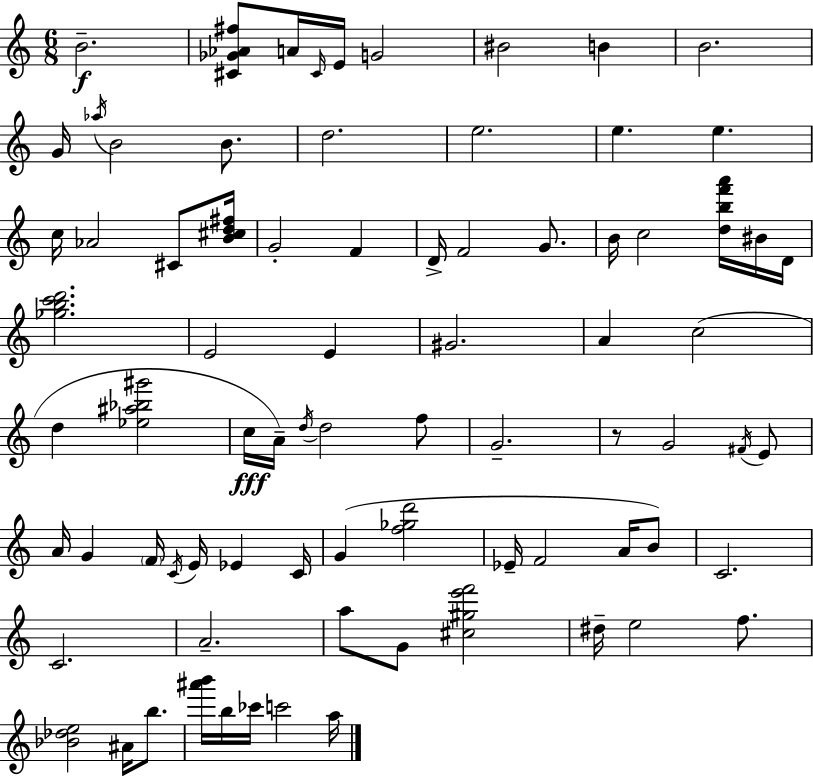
X:1
T:
M:6/8
L:1/8
K:Am
!f!!tenuto!B6 | [^C_G_A^f] =A/2 {^C/2} E/2 =G4 | ^B4 =B2 | B6 |
G/2 {/_a/2} B4 B3/2 | d6 | e6 | e3 e3 |
c/2 _A4 ^C [B^cd^f]/2 | .G4 F2 | !accent!D/2 F4 G3/2 | B/2 c4 [dbf'a']/2 ^B/2 D/2 |
[_gbc'd']6 | E4 E2 | ^G6 | A2 (c4 |
d2 [_e^a_b^g']4 | !fff!c/2 !tenuto!A/2) {/d/2} d4 f | !tenuto!G6 | z G4 {/^F/2} E |
A/2 G2 F/2 {/C/2} E/2 _E2 C/2 | (G2 [f_gd']4 | !tenuto!_E/2 F4 A/2 B) | C6 |
C6 | !tenuto!A6 | a G [^c^ge'f']4 | !tenuto!^d/2 e4 f3/2 |
[_B_de]4 ^A/2 =b3/2 | [^a'b']/2 b/2 _c'/2 =c'4 =a/2 |]